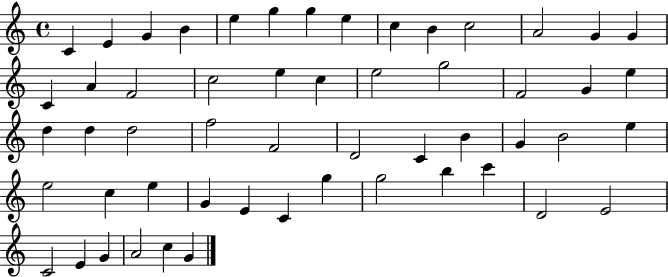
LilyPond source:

{
  \clef treble
  \time 4/4
  \defaultTimeSignature
  \key c \major
  c'4 e'4 g'4 b'4 | e''4 g''4 g''4 e''4 | c''4 b'4 c''2 | a'2 g'4 g'4 | \break c'4 a'4 f'2 | c''2 e''4 c''4 | e''2 g''2 | f'2 g'4 e''4 | \break d''4 d''4 d''2 | f''2 f'2 | d'2 c'4 b'4 | g'4 b'2 e''4 | \break e''2 c''4 e''4 | g'4 e'4 c'4 g''4 | g''2 b''4 c'''4 | d'2 e'2 | \break c'2 e'4 g'4 | a'2 c''4 g'4 | \bar "|."
}